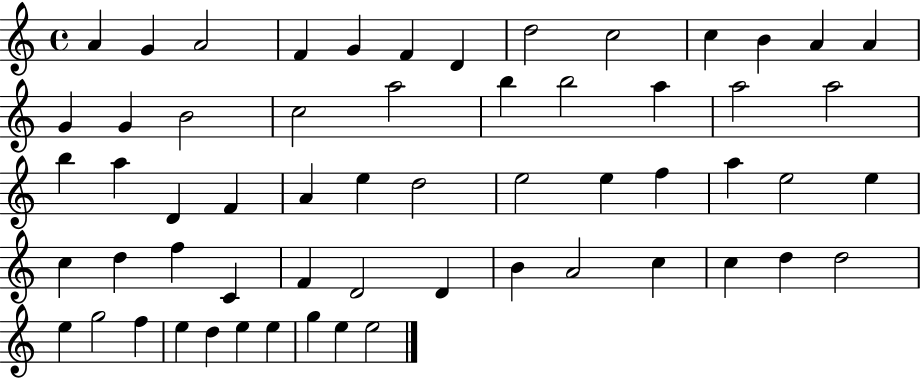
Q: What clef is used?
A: treble